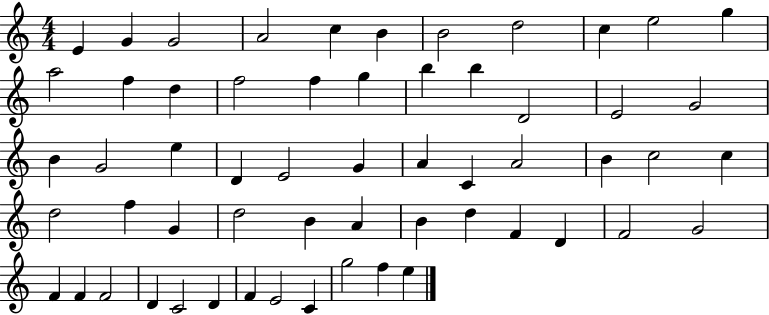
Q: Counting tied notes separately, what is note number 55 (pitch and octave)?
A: C4